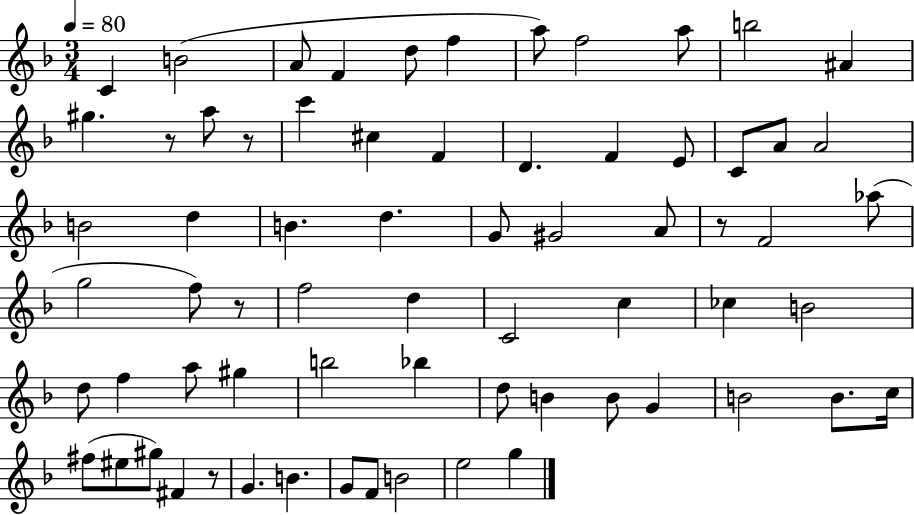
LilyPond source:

{
  \clef treble
  \numericTimeSignature
  \time 3/4
  \key f \major
  \tempo 4 = 80
  c'4 b'2( | a'8 f'4 d''8 f''4 | a''8) f''2 a''8 | b''2 ais'4 | \break gis''4. r8 a''8 r8 | c'''4 cis''4 f'4 | d'4. f'4 e'8 | c'8 a'8 a'2 | \break b'2 d''4 | b'4. d''4. | g'8 gis'2 a'8 | r8 f'2 aes''8( | \break g''2 f''8) r8 | f''2 d''4 | c'2 c''4 | ces''4 b'2 | \break d''8 f''4 a''8 gis''4 | b''2 bes''4 | d''8 b'4 b'8 g'4 | b'2 b'8. c''16 | \break fis''8( eis''8 gis''8) fis'4 r8 | g'4. b'4. | g'8 f'8 b'2 | e''2 g''4 | \break \bar "|."
}